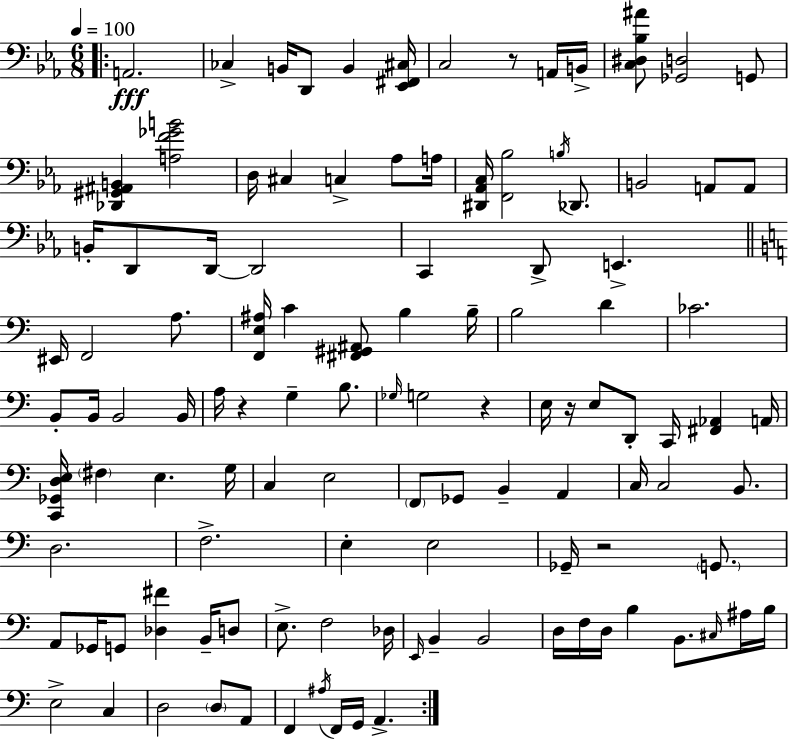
{
  \clef bass
  \numericTimeSignature
  \time 6/8
  \key ees \major
  \tempo 4 = 100
  \repeat volta 2 { \bar ".|:" a,2.\fff | ces4-> b,16 d,8 b,4 <ees, fis, cis>16 | c2 r8 a,16 b,16-> | <c dis bes ais'>8 <ges, d>2 g,8 | \break <des, gis, ais, b,>4 <a f' ges' b'>2 | d16 cis4 c4-> aes8 a16 | <dis, aes, c>16 <f, bes>2 \acciaccatura { b16 } des,8. | b,2 a,8 a,8 | \break b,16-. d,8 d,16~ d,2 | c,4 d,8-> e,4.-> | \bar "||" \break \key c \major eis,16 f,2 a8. | <f, e ais>16 c'4 <fis, gis, ais,>8 b4 b16-- | b2 d'4 | ces'2. | \break b,8-. b,16 b,2 b,16 | a16 r4 g4-- b8. | \grace { ges16 } g2 r4 | e16 r16 e8 d,8-. c,16 <fis, aes,>4 a,16 | \break <c, ges, d e>16 \parenthesize fis4 e4. g16 | c4 e2 | \parenthesize f,8 ges,8 b,4-- a,4 | c16 c2 b,8. | \break d2. | f2.-> | e4-. e2 | ges,16-- r2 \parenthesize g,8. | \break a,8 ges,16 g,8 <des fis'>4 b,16-- d8 | e8.-> f2 des16 | \grace { e,16 } b,4-- b,2 | d16 f16 d16 b4 b,8. \grace { cis16 } ais16 b16 | \break e2-> c4 | d2 \parenthesize d8 a,8 | f,4 \acciaccatura { ais16 } f,16 g,16 a,4.-> | }
}